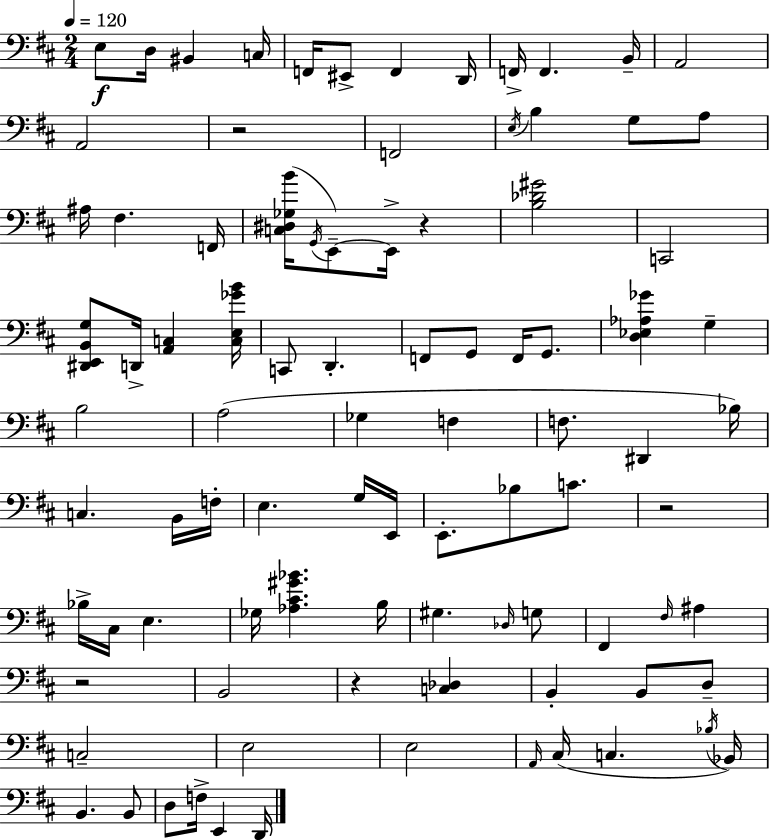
E3/e D3/s B#2/q C3/s F2/s E#2/e F2/q D2/s F2/s F2/q. B2/s A2/h A2/h R/h F2/h {E3/s} B3/q G3/e A3/e A#3/s F#3/q. F2/s [C3,D#3,Gb3,B4]/s {G2/s} E2/e E2/s R/q [B3,Db4,G#4]/h C2/h [D#2,E2,B2,G3]/e D2/s [A2,C3]/q [C3,E3,Gb4,B4]/s C2/e D2/q. F2/e G2/e F2/s G2/e. [D3,Eb3,Ab3,Gb4]/q G3/q B3/h A3/h Gb3/q F3/q F3/e. D#2/q Bb3/s C3/q. B2/s F3/s E3/q. G3/s E2/s E2/e. Bb3/e C4/e. R/h Bb3/s C#3/s E3/q. Gb3/s [Ab3,C#4,G#4,Bb4]/q. B3/s G#3/q. {Db3/s} G3/e F#2/q {F#3/s} A#3/q R/h B2/h R/q [C3,Db3]/q B2/q B2/e D3/e C3/h E3/h E3/h {A2/s} C#3/s C3/q. {Bb3/s} Bb2/s B2/q. B2/e D3/e F3/s E2/q D2/s